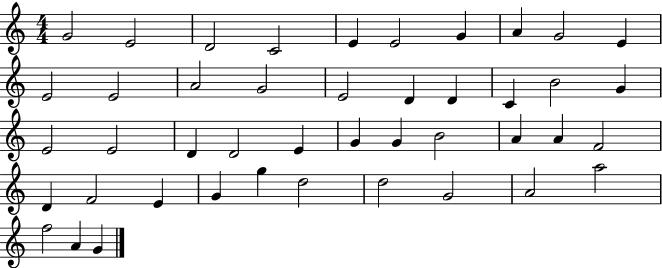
X:1
T:
M:4/4
L:1/8
K:C
G4 E4 | D4 C4 | E2 E4 G2 | A2 G4 E2 |
E4 E4 | A4 G4 | E4 D2 D2 | C2 B4 G2 |
E4 E4 | D2 D4 E2 | G2 G2 B4 | A2 A2 F4 |
D2 F4 E2 | G2 g2 d4 | d4 G4 | A4 a4 |
f4 A2 G2 |]